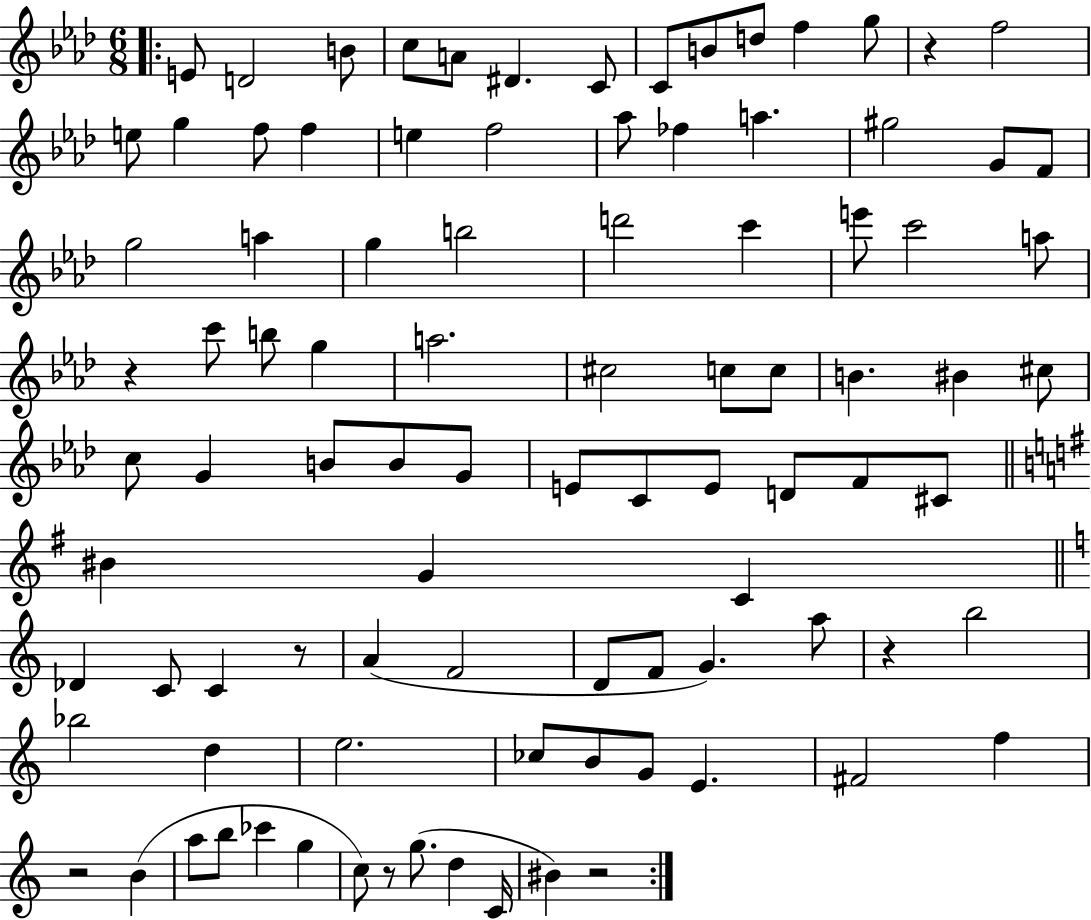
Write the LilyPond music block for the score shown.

{
  \clef treble
  \numericTimeSignature
  \time 6/8
  \key aes \major
  \repeat volta 2 { \bar ".|:" e'8 d'2 b'8 | c''8 a'8 dis'4. c'8 | c'8 b'8 d''8 f''4 g''8 | r4 f''2 | \break e''8 g''4 f''8 f''4 | e''4 f''2 | aes''8 fes''4 a''4. | gis''2 g'8 f'8 | \break g''2 a''4 | g''4 b''2 | d'''2 c'''4 | e'''8 c'''2 a''8 | \break r4 c'''8 b''8 g''4 | a''2. | cis''2 c''8 c''8 | b'4. bis'4 cis''8 | \break c''8 g'4 b'8 b'8 g'8 | e'8 c'8 e'8 d'8 f'8 cis'8 | \bar "||" \break \key e \minor bis'4 g'4 c'4 | \bar "||" \break \key c \major des'4 c'8 c'4 r8 | a'4( f'2 | d'8 f'8 g'4.) a''8 | r4 b''2 | \break bes''2 d''4 | e''2. | ces''8 b'8 g'8 e'4. | fis'2 f''4 | \break r2 b'4( | a''8 b''8 ces'''4 g''4 | c''8) r8 g''8.( d''4 c'16 | bis'4) r2 | \break }
}